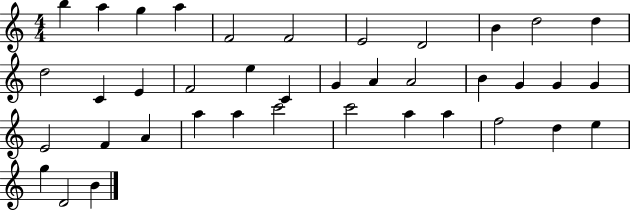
{
  \clef treble
  \numericTimeSignature
  \time 4/4
  \key c \major
  b''4 a''4 g''4 a''4 | f'2 f'2 | e'2 d'2 | b'4 d''2 d''4 | \break d''2 c'4 e'4 | f'2 e''4 c'4 | g'4 a'4 a'2 | b'4 g'4 g'4 g'4 | \break e'2 f'4 a'4 | a''4 a''4 c'''2 | c'''2 a''4 a''4 | f''2 d''4 e''4 | \break g''4 d'2 b'4 | \bar "|."
}